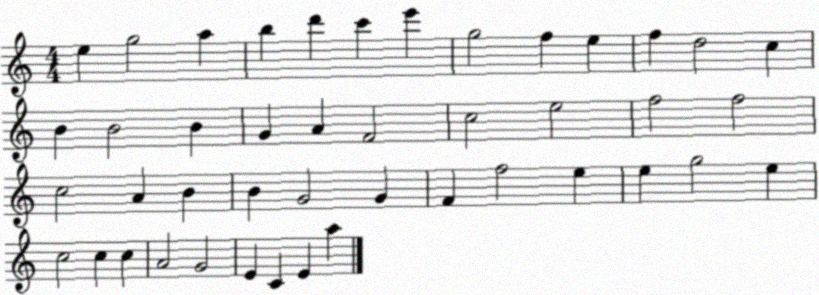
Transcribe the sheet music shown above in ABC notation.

X:1
T:
M:4/4
L:1/8
K:C
e2 g4 a2 | b2 d'2 c'2 e'2 | g4 f2 e2 | f2 d4 c2 |
B2 B4 B2 | G2 A2 F4 | c4 e4 | f4 f4 |
c4 A2 B2 | B2 G4 G2 | F2 f4 e2 | e2 g4 e2 |
c4 c2 c2 | A4 G4 | E2 C2 E2 a2 |]